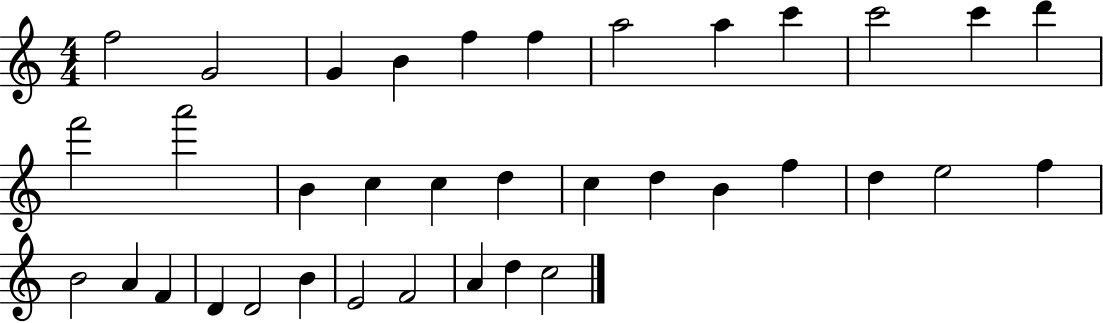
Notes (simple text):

F5/h G4/h G4/q B4/q F5/q F5/q A5/h A5/q C6/q C6/h C6/q D6/q F6/h A6/h B4/q C5/q C5/q D5/q C5/q D5/q B4/q F5/q D5/q E5/h F5/q B4/h A4/q F4/q D4/q D4/h B4/q E4/h F4/h A4/q D5/q C5/h